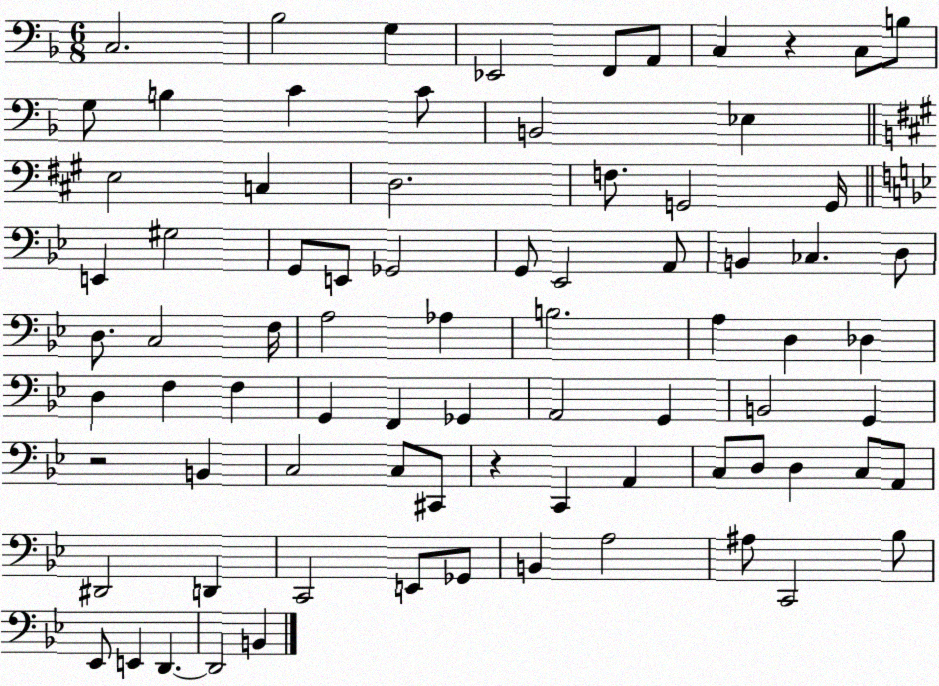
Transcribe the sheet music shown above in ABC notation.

X:1
T:
M:6/8
L:1/8
K:F clef=bass
C,6 | B,4 G,2 | _E,,4 F,, A,, | C,2 z2 C, =B, |
G, =B,2 C2 C | =B,,4 _E,2 ||
K:A clef=bass
E,4 =C,2 | D,6 | =F,3/2 =G,,4 =G,,/2 ||
K:Gm clef=bass
=E,,2 ^G,4 | G,, =E,, _G,,4 | G,, E,,4 A,, | =B,,2 _C,3 D, |
D,3/2 C,4 F,/2 | A,4 _A,2 | =B,6 | A,2 D,2 _D,2 |
D,2 F,2 F,2 | G,,2 F,,2 _G,,2 | A,,4 G,,2 | =B,,4 G,,2 |
z4 =B,,2 | C,4 C, ^C,, | z2 C,,2 A,,2 | C, D, D,2 C, A,, |
^D,,4 =D,,2 | C,,4 =E,, _G,, | =B,,2 A,4 | ^A, C,,4 B, |
E,, =E,,2 D,,3- | D,,4 =B,,2 |]